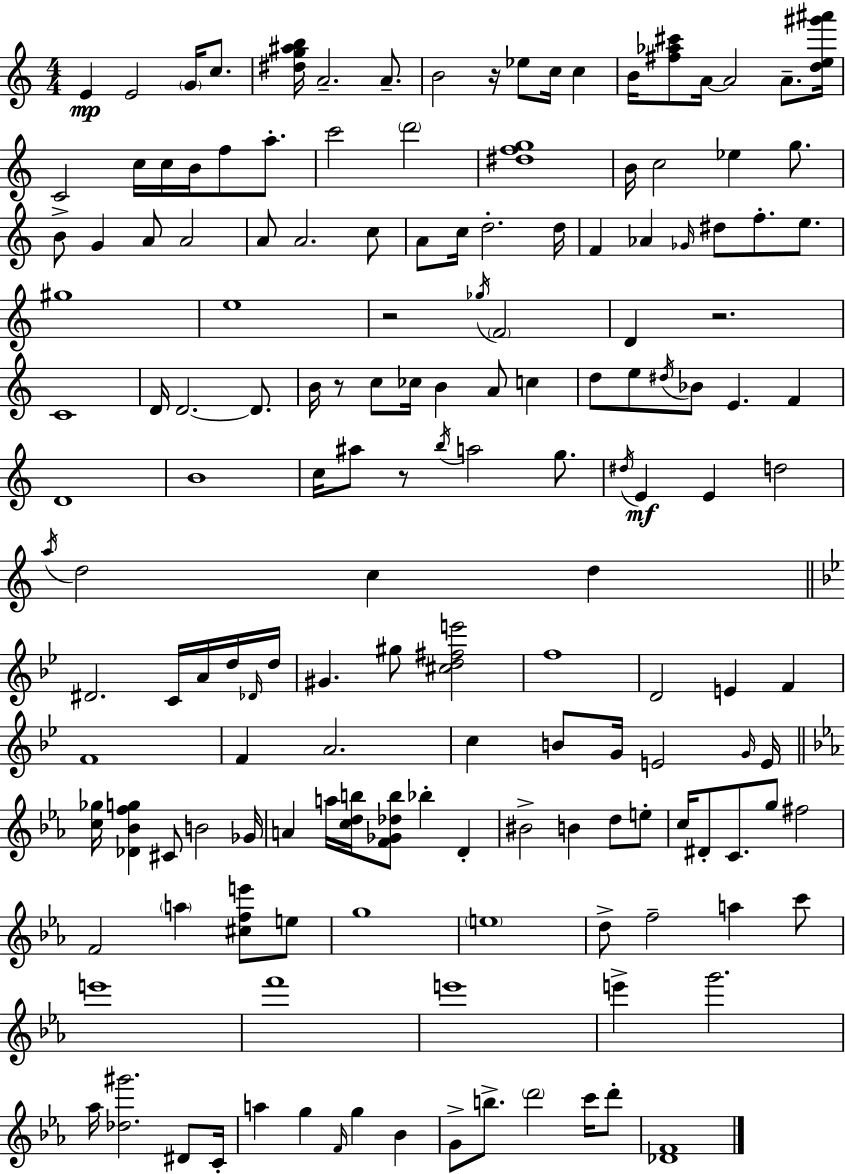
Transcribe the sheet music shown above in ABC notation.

X:1
T:
M:4/4
L:1/8
K:Am
!mp!E2 E4 G/2 c3/2 | [^dg^ab]/2 !tenuto!=A6 !tenuto!=A3/2 | B4 z/2 _e c/2 c2 | B/2 [^f_a^c'] =A/2- =A4 !tenuto!=A3/2 [de^g'^a']/2 |
C4 c/2 c/2 B/2 f .a3/2 | c'4 d'4 | [^dfg]8 | B/2 c4 _e2 g3/2 |
!accent!B G2 A A4 | A A6 c | A c/2 .d6 d/2 | F2 _A2 {_G/2} ^d .f3/2 e3/2 |
^g8 | e8 | z4 {/_g/2} F4 | D2 z6 |
C8 | D/2 D6- D3/2 | B/2 z c _c/2 B2 A =c2 | d e {/^d/2} _B E3 F2 |
D8 | B8 | c/2 ^a z {/b/2} =a4 g3/2 | {/^d/2} !mf!E2 E2 =d4 |
{/a/2} d4 c2 d2 ||
K:Bb
^D6 C/2 A/2 =d/2 {_D/2} =d/2 | ^G3 ^g [^cd^f=e']4 | f8 | D4 =E2 F2 |
F8 | F2 A6 | c2 =B G/2 =E4 {G/2} =E/2 ||
K:Eb
[c_g]/2 [_DBf=g]2 ^C =B4 _G/2 | =A2 =a/2 [cd=b]/2 [F_G_d=b] ._b2 .=D2 | !accent!^B4 =B2 d .=e | c/2 .^D C3/2 g ^f4 |
F4 =a2 [^cf=e'] =e | g8 | =e8 | !accent!d !tenuto!f4 =a2 c' |
=e'8 | f'8 | =e'8 | !accent!=e'2 g'6 |
a/2 [_d^g']6 ^D .C/2 | =a2 g2 {F/2} g2 B2 | !accent!G !accent!=b3/2 d'4 c'/2 .d' | [_DF]8 |]